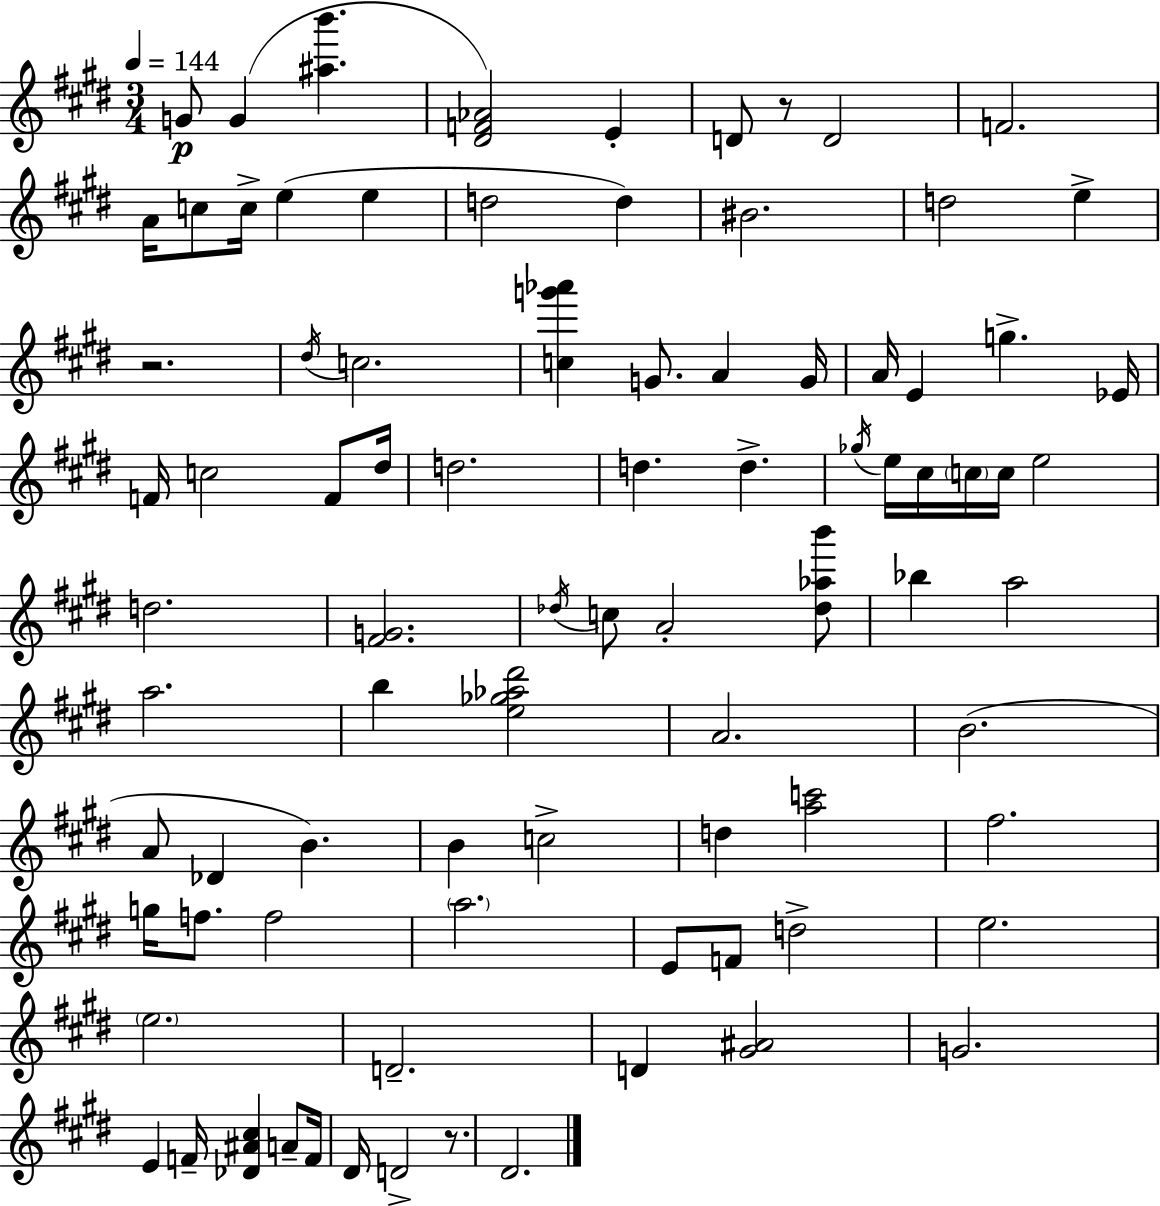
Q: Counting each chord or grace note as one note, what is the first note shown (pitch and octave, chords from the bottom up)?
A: G4